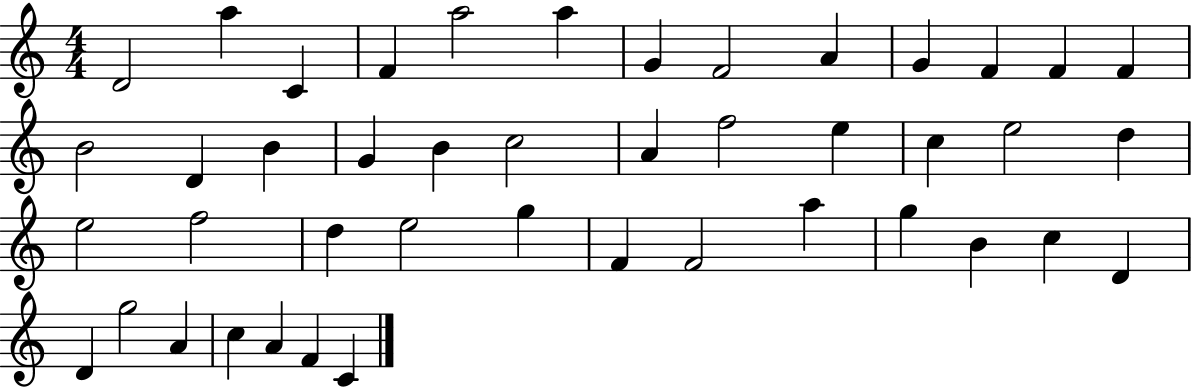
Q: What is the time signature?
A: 4/4